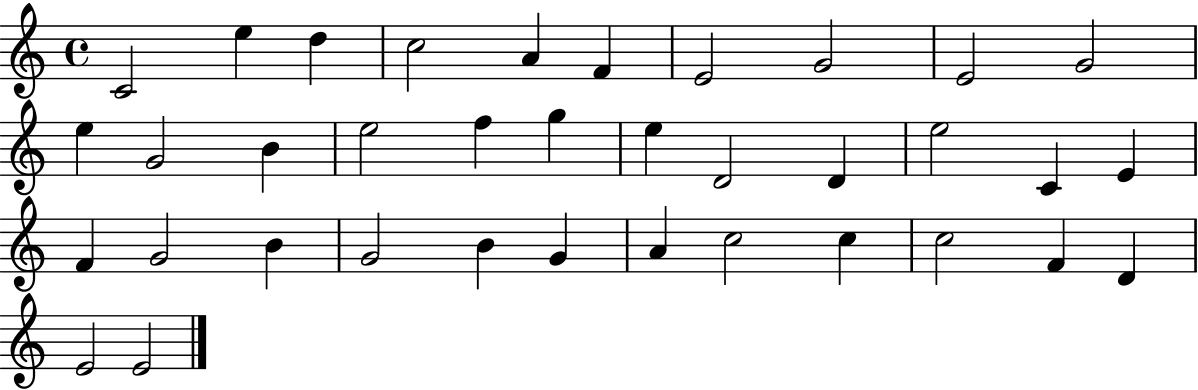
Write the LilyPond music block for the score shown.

{
  \clef treble
  \time 4/4
  \defaultTimeSignature
  \key c \major
  c'2 e''4 d''4 | c''2 a'4 f'4 | e'2 g'2 | e'2 g'2 | \break e''4 g'2 b'4 | e''2 f''4 g''4 | e''4 d'2 d'4 | e''2 c'4 e'4 | \break f'4 g'2 b'4 | g'2 b'4 g'4 | a'4 c''2 c''4 | c''2 f'4 d'4 | \break e'2 e'2 | \bar "|."
}